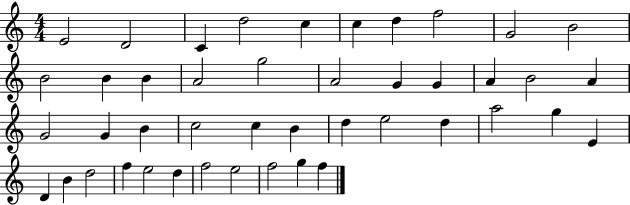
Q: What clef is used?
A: treble